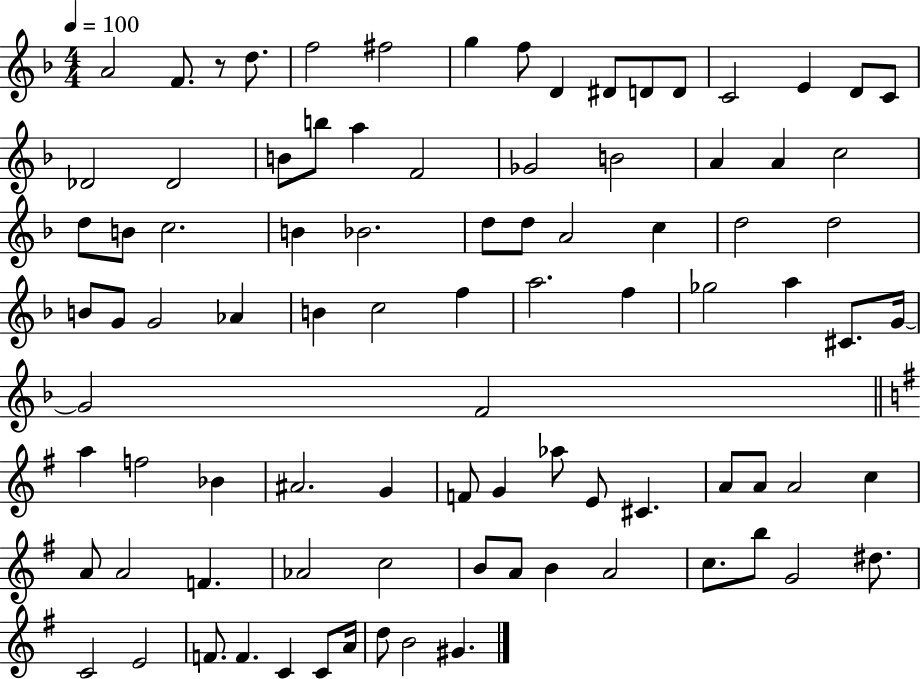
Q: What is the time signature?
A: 4/4